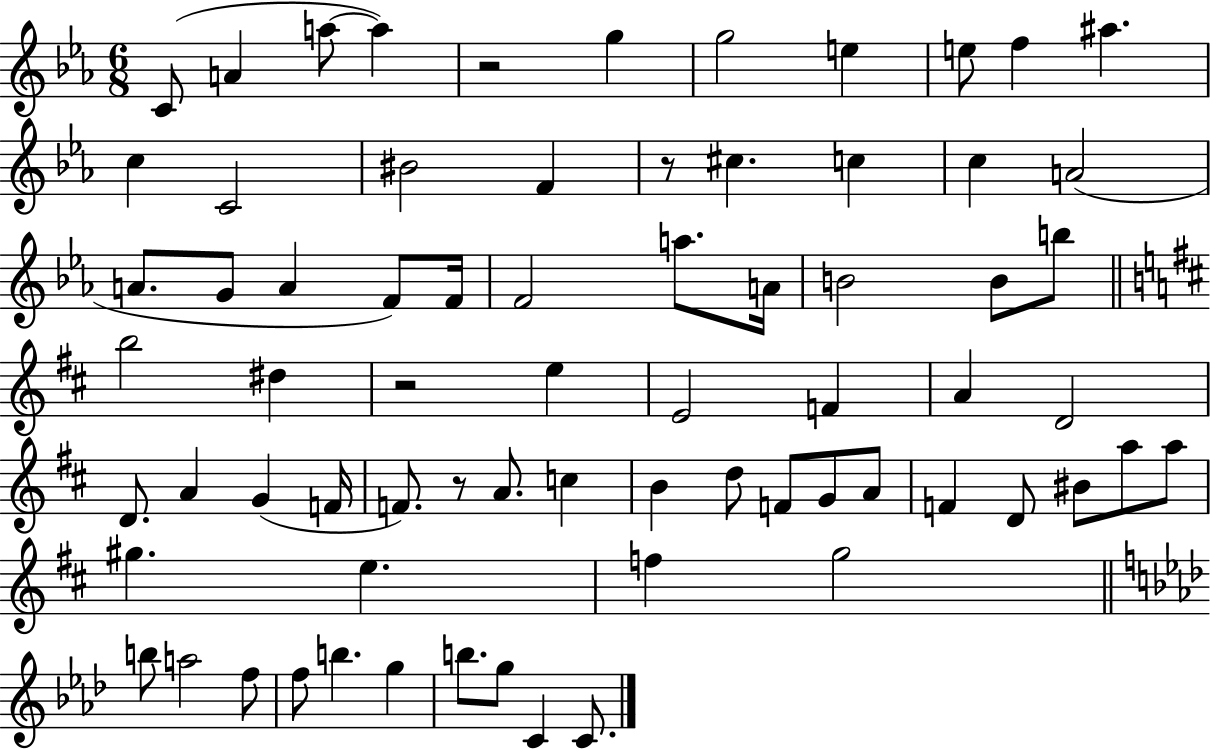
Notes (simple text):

C4/e A4/q A5/e A5/q R/h G5/q G5/h E5/q E5/e F5/q A#5/q. C5/q C4/h B#4/h F4/q R/e C#5/q. C5/q C5/q A4/h A4/e. G4/e A4/q F4/e F4/s F4/h A5/e. A4/s B4/h B4/e B5/e B5/h D#5/q R/h E5/q E4/h F4/q A4/q D4/h D4/e. A4/q G4/q F4/s F4/e. R/e A4/e. C5/q B4/q D5/e F4/e G4/e A4/e F4/q D4/e B#4/e A5/e A5/e G#5/q. E5/q. F5/q G5/h B5/e A5/h F5/e F5/e B5/q. G5/q B5/e. G5/e C4/q C4/e.